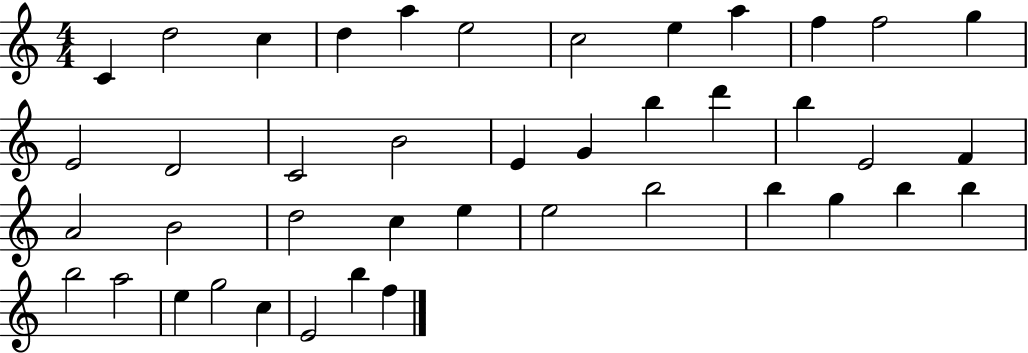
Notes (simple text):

C4/q D5/h C5/q D5/q A5/q E5/h C5/h E5/q A5/q F5/q F5/h G5/q E4/h D4/h C4/h B4/h E4/q G4/q B5/q D6/q B5/q E4/h F4/q A4/h B4/h D5/h C5/q E5/q E5/h B5/h B5/q G5/q B5/q B5/q B5/h A5/h E5/q G5/h C5/q E4/h B5/q F5/q